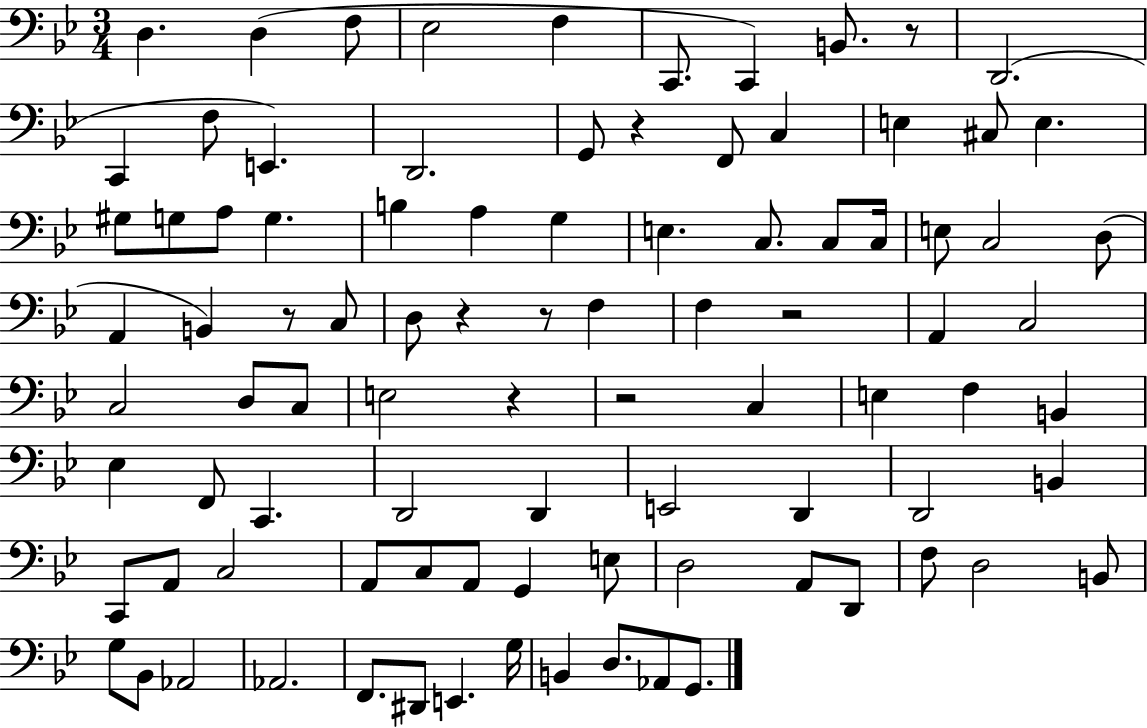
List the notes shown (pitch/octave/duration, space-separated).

D3/q. D3/q F3/e Eb3/h F3/q C2/e. C2/q B2/e. R/e D2/h. C2/q F3/e E2/q. D2/h. G2/e R/q F2/e C3/q E3/q C#3/e E3/q. G#3/e G3/e A3/e G3/q. B3/q A3/q G3/q E3/q. C3/e. C3/e C3/s E3/e C3/h D3/e A2/q B2/q R/e C3/e D3/e R/q R/e F3/q F3/q R/h A2/q C3/h C3/h D3/e C3/e E3/h R/q R/h C3/q E3/q F3/q B2/q Eb3/q F2/e C2/q. D2/h D2/q E2/h D2/q D2/h B2/q C2/e A2/e C3/h A2/e C3/e A2/e G2/q E3/e D3/h A2/e D2/e F3/e D3/h B2/e G3/e Bb2/e Ab2/h Ab2/h. F2/e. D#2/e E2/q. G3/s B2/q D3/e. Ab2/e G2/e.